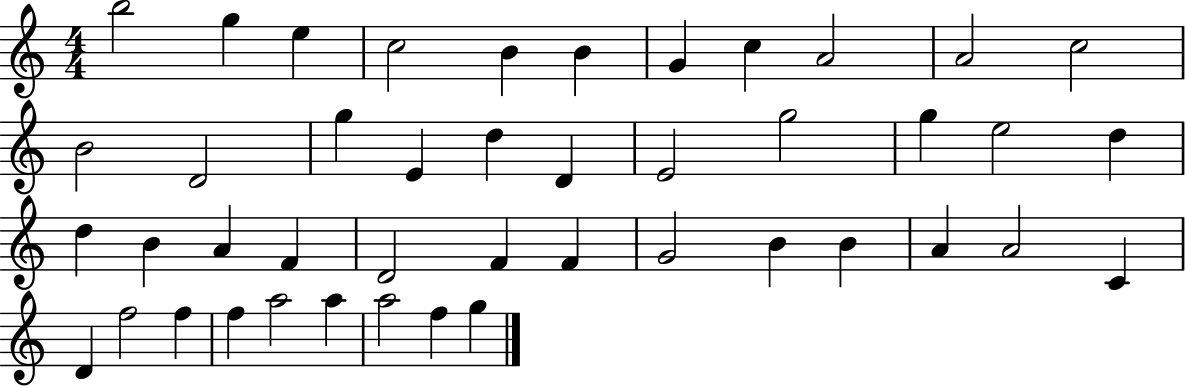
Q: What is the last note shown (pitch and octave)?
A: G5